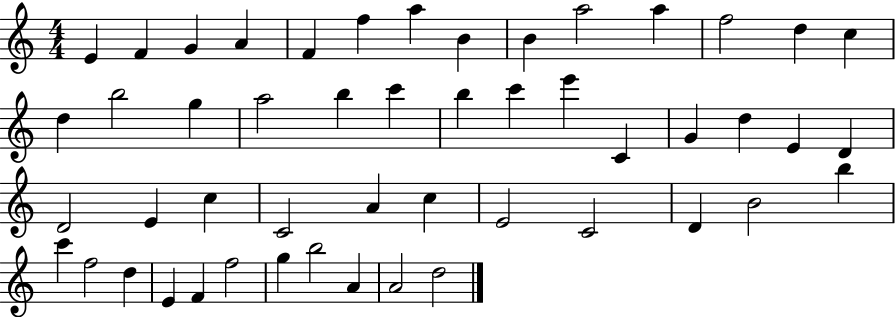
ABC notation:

X:1
T:
M:4/4
L:1/8
K:C
E2 F2 G2 A2 | F2 f2 a2 B2 | B2 a4 a2 | f4 d2 c2 |
d2 b4 g2 | a4 b2 c'2 | b2 c'2 e'2 C2 | G2 d2 E2 D2 |
D4 E2 c2 | C4 A2 c2 | E4 C4 | D2 B4 b2 |
c'2 f4 d2 | E2 F2 f4 | g2 b4 A2 | A4 d4 |]